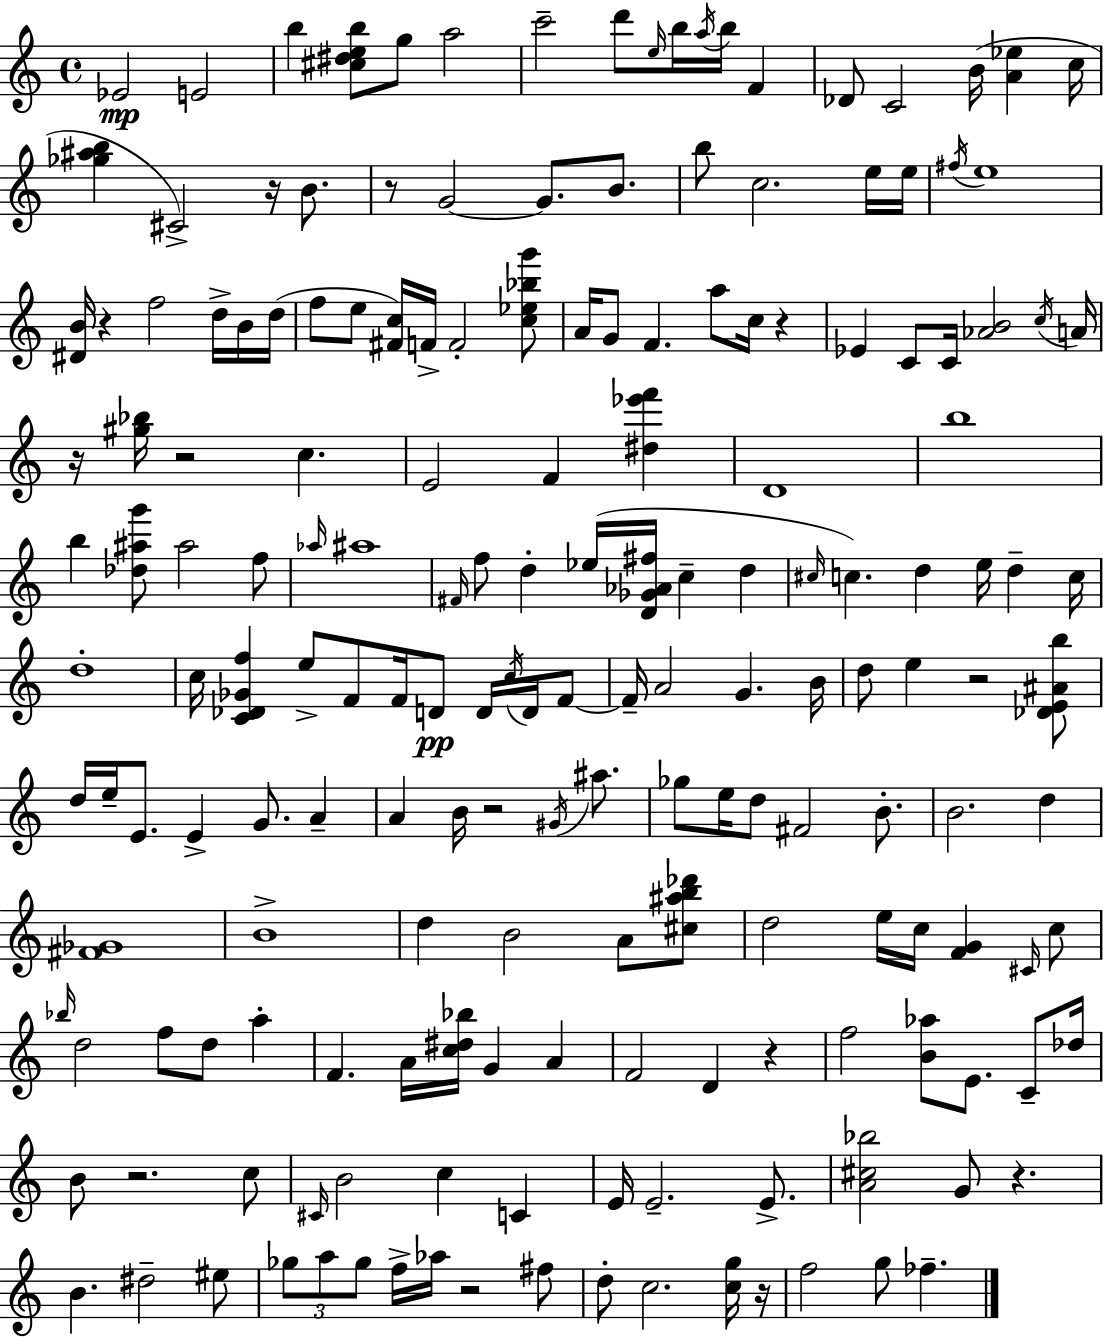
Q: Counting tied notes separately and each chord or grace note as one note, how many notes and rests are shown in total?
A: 181